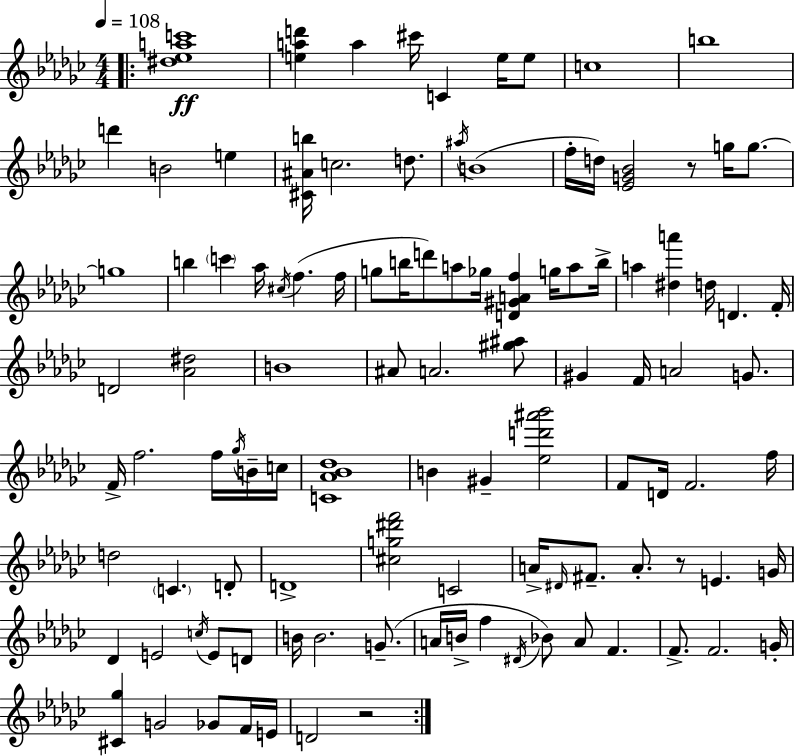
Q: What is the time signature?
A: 4/4